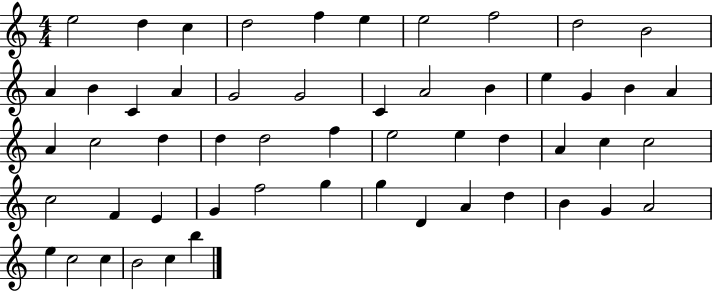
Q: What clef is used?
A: treble